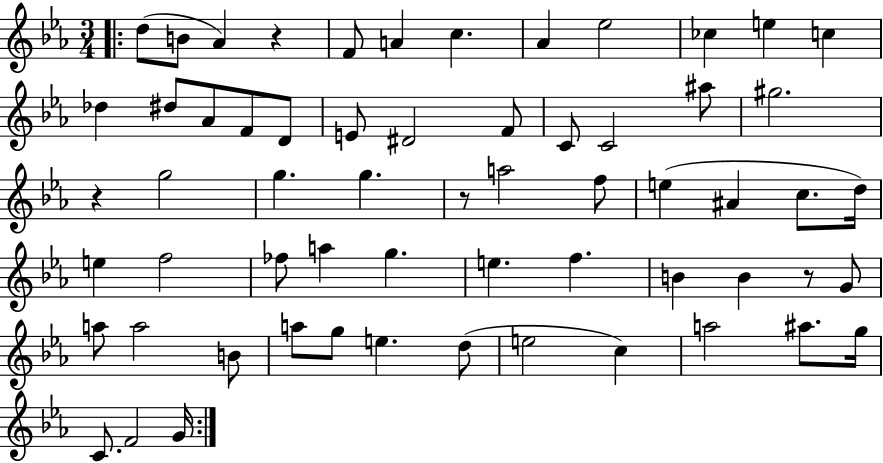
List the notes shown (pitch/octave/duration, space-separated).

D5/e B4/e Ab4/q R/q F4/e A4/q C5/q. Ab4/q Eb5/h Cb5/q E5/q C5/q Db5/q D#5/e Ab4/e F4/e D4/e E4/e D#4/h F4/e C4/e C4/h A#5/e G#5/h. R/q G5/h G5/q. G5/q. R/e A5/h F5/e E5/q A#4/q C5/e. D5/s E5/q F5/h Fb5/e A5/q G5/q. E5/q. F5/q. B4/q B4/q R/e G4/e A5/e A5/h B4/e A5/e G5/e E5/q. D5/e E5/h C5/q A5/h A#5/e. G5/s C4/e. F4/h G4/s